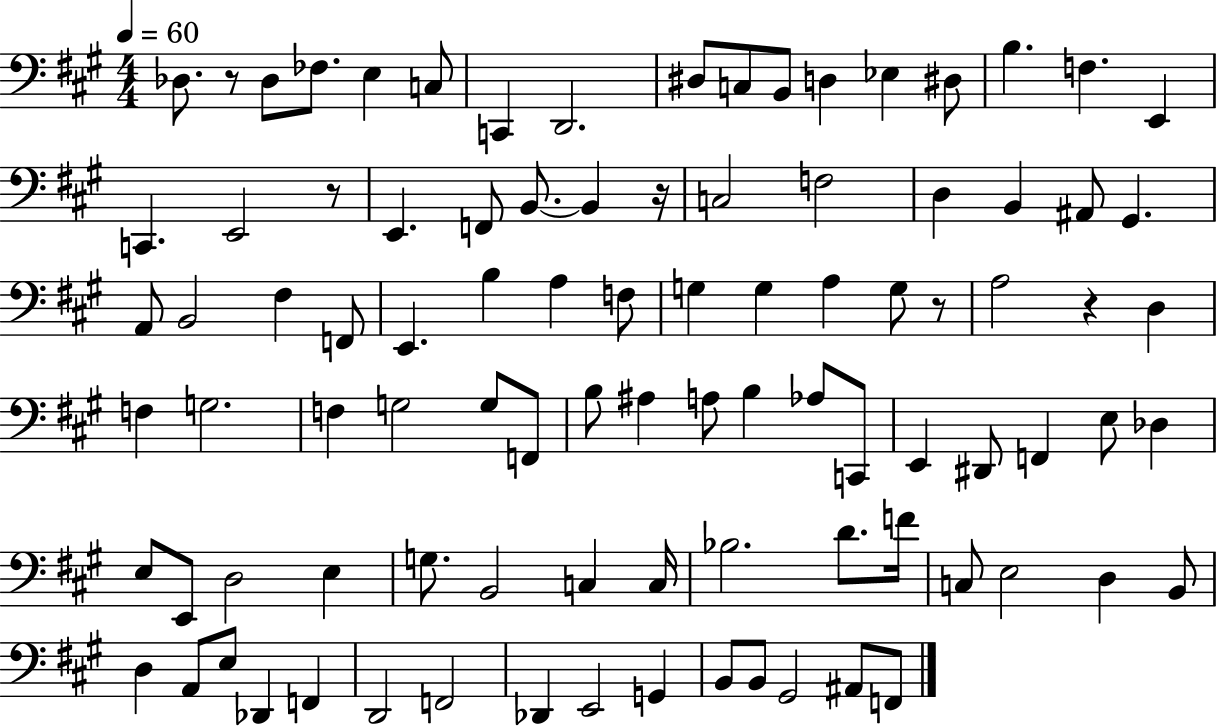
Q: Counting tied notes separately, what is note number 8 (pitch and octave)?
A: D#3